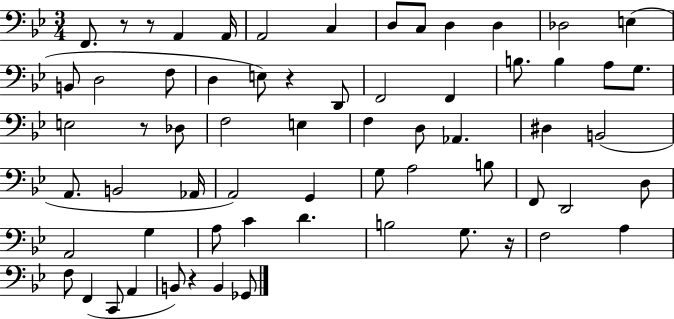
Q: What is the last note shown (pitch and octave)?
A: Gb2